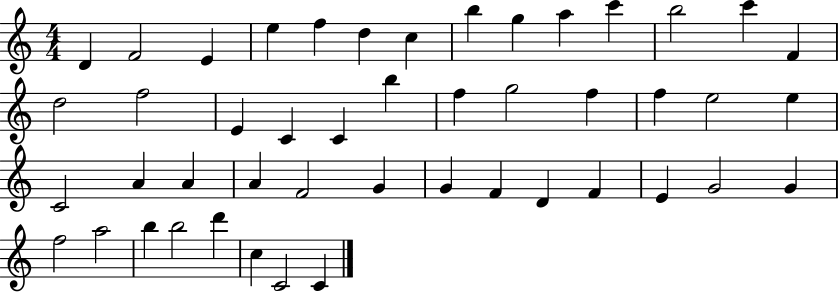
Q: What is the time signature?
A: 4/4